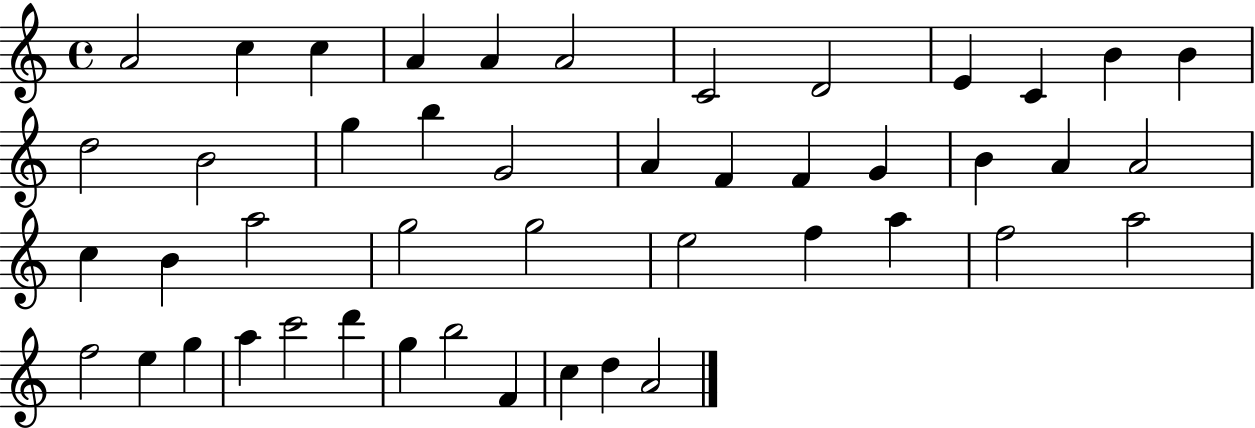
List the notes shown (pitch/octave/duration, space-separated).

A4/h C5/q C5/q A4/q A4/q A4/h C4/h D4/h E4/q C4/q B4/q B4/q D5/h B4/h G5/q B5/q G4/h A4/q F4/q F4/q G4/q B4/q A4/q A4/h C5/q B4/q A5/h G5/h G5/h E5/h F5/q A5/q F5/h A5/h F5/h E5/q G5/q A5/q C6/h D6/q G5/q B5/h F4/q C5/q D5/q A4/h